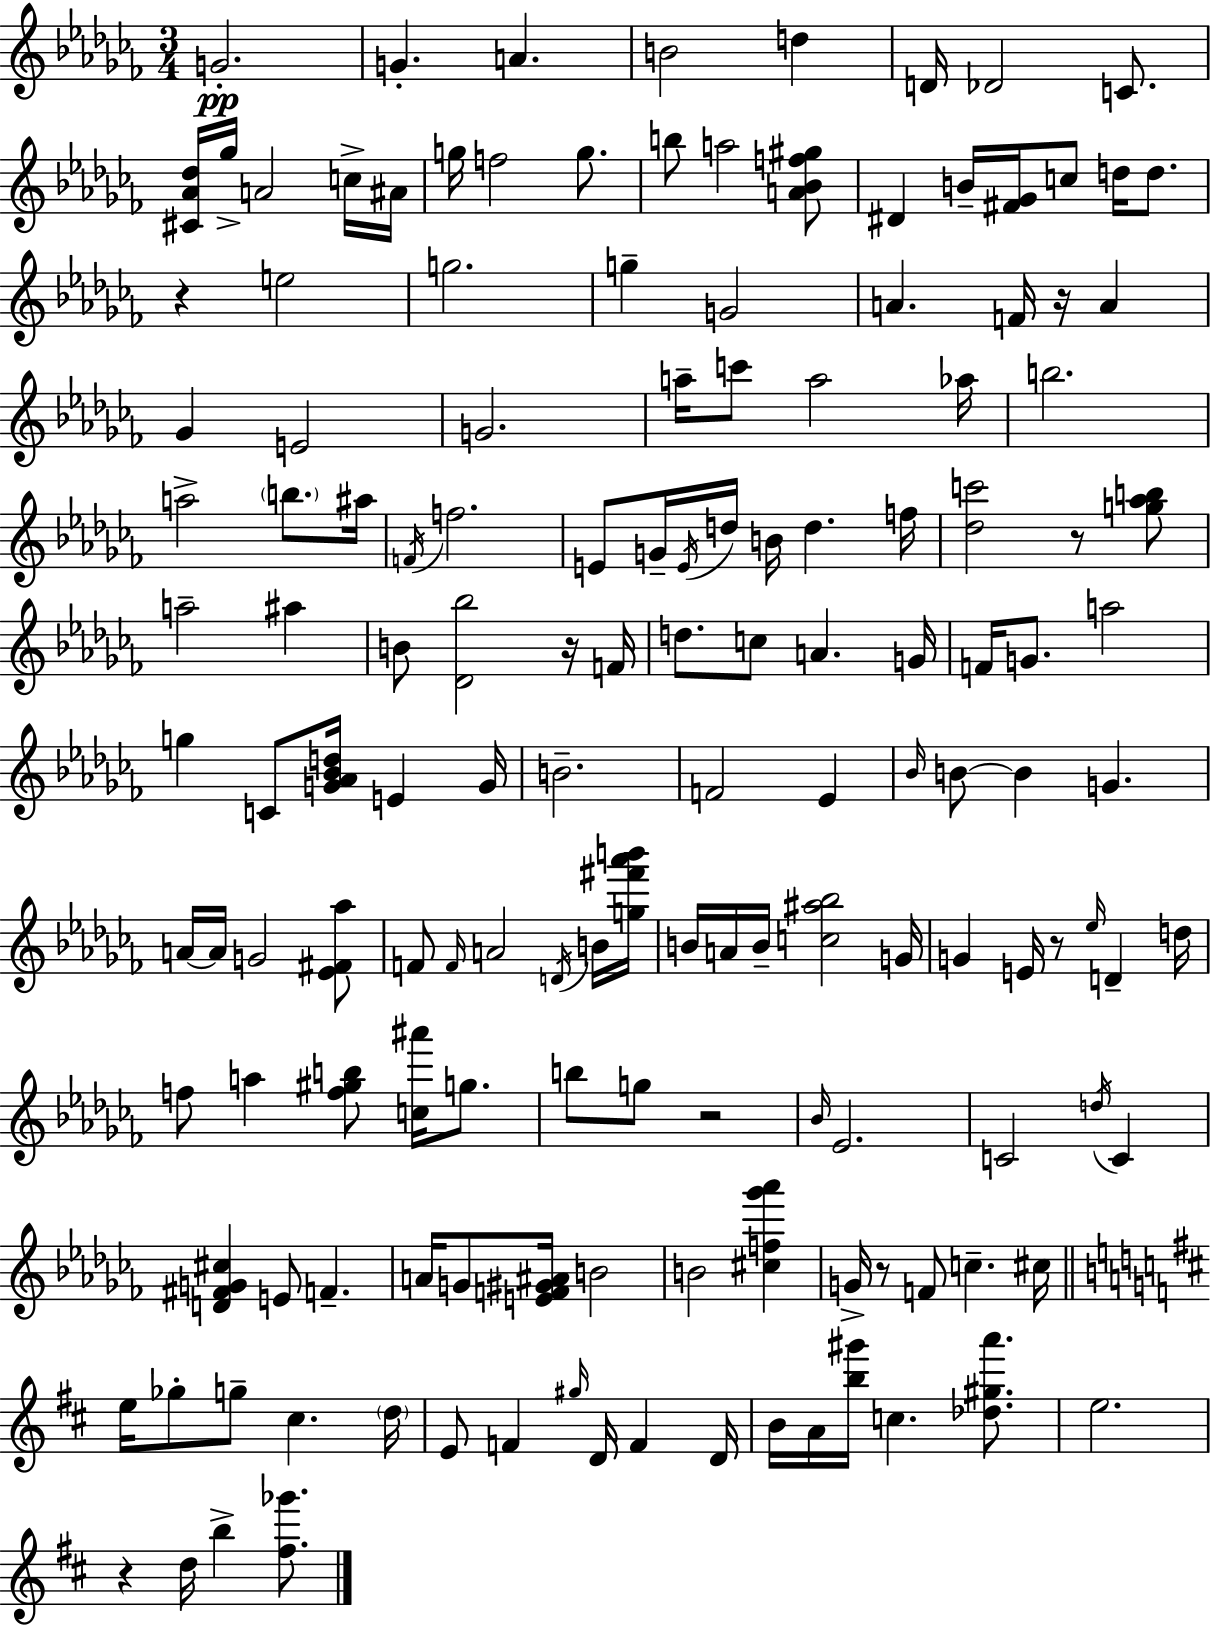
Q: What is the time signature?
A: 3/4